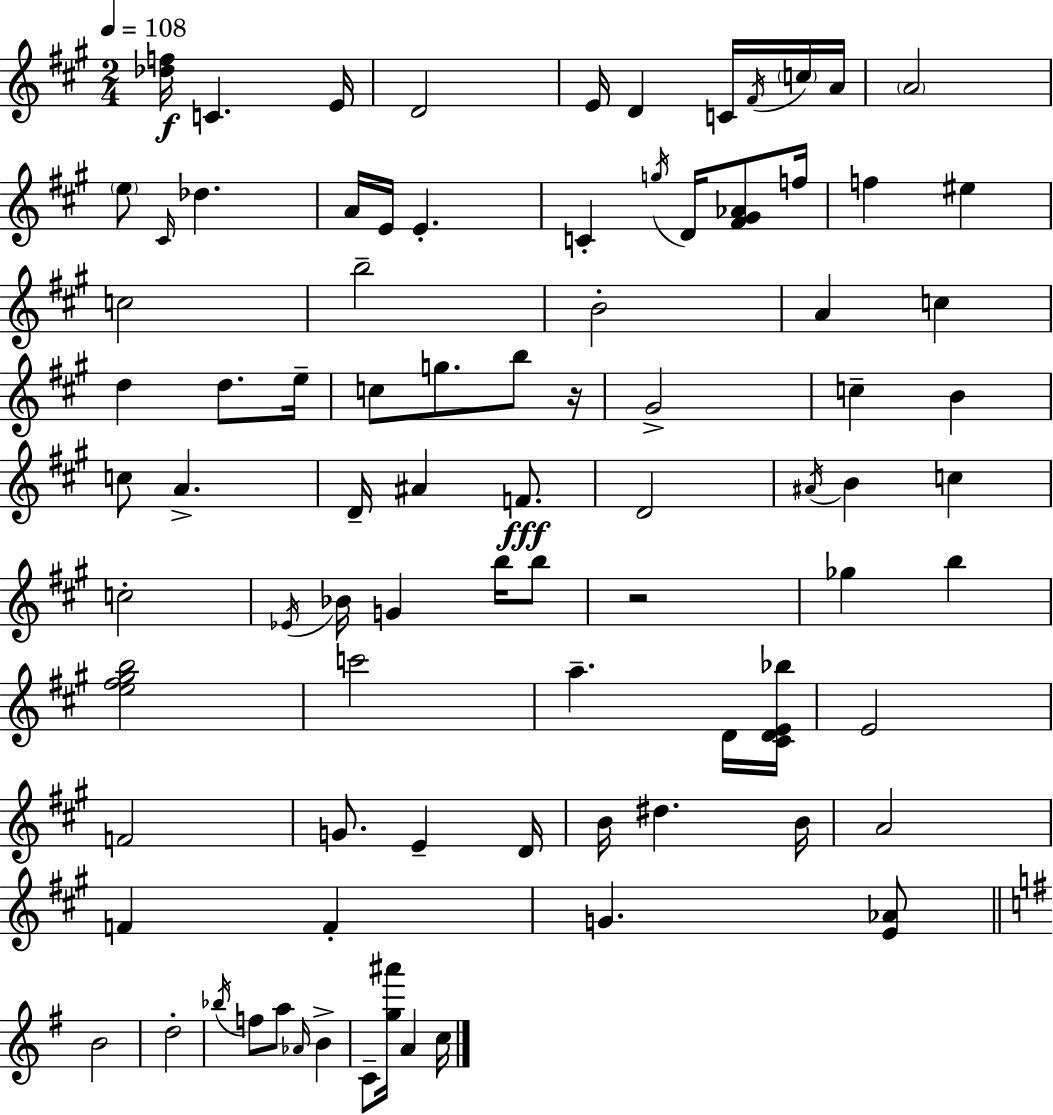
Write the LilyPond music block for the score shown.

{
  \clef treble
  \numericTimeSignature
  \time 2/4
  \key a \major
  \tempo 4 = 108
  <des'' f''>16\f c'4. e'16 | d'2 | e'16 d'4 c'16 \acciaccatura { fis'16 } \parenthesize c''16 a'16 | \parenthesize a'2 | \break \parenthesize e''8 \grace { cis'16 } des''4. | a'16 e'16 e'4.-. | c'4-. \acciaccatura { g''16 } d'16 <fis' gis' aes'>8 f''16 | f''4 eis''4 | \break c''2 | b''2-- | b'2-. | a'4 c''4 | \break d''4 d''8. e''16-- | c''8 g''8. b''8 r16 | gis'2-> | c''4-- b'4 | \break c''8 a'4.-> | d'16-- ais'4 f'8.\fff | d'2 | \acciaccatura { ais'16 } b'4 c''4 | \break c''2-. | \acciaccatura { ees'16 } bes'16 g'4 b''16 b''8 | r2 | ges''4 b''4 | \break <e'' fis'' gis'' b''>2 | c'''2 | a''4.-- d'16 <cis' d' e' bes''>16 | e'2 | \break f'2 | g'8. e'4-- d'16 | b'16 dis''4. b'16 | a'2 | \break f'4 f'4-. | g'4. <e' aes'>8 | \bar "||" \break \key e \minor b'2 | d''2-. | \acciaccatura { bes''16 } f''8 a''8 \grace { aes'16 } b'4-> | c'8-- <g'' ais'''>16 a'4 c''16 | \break \bar "|."
}